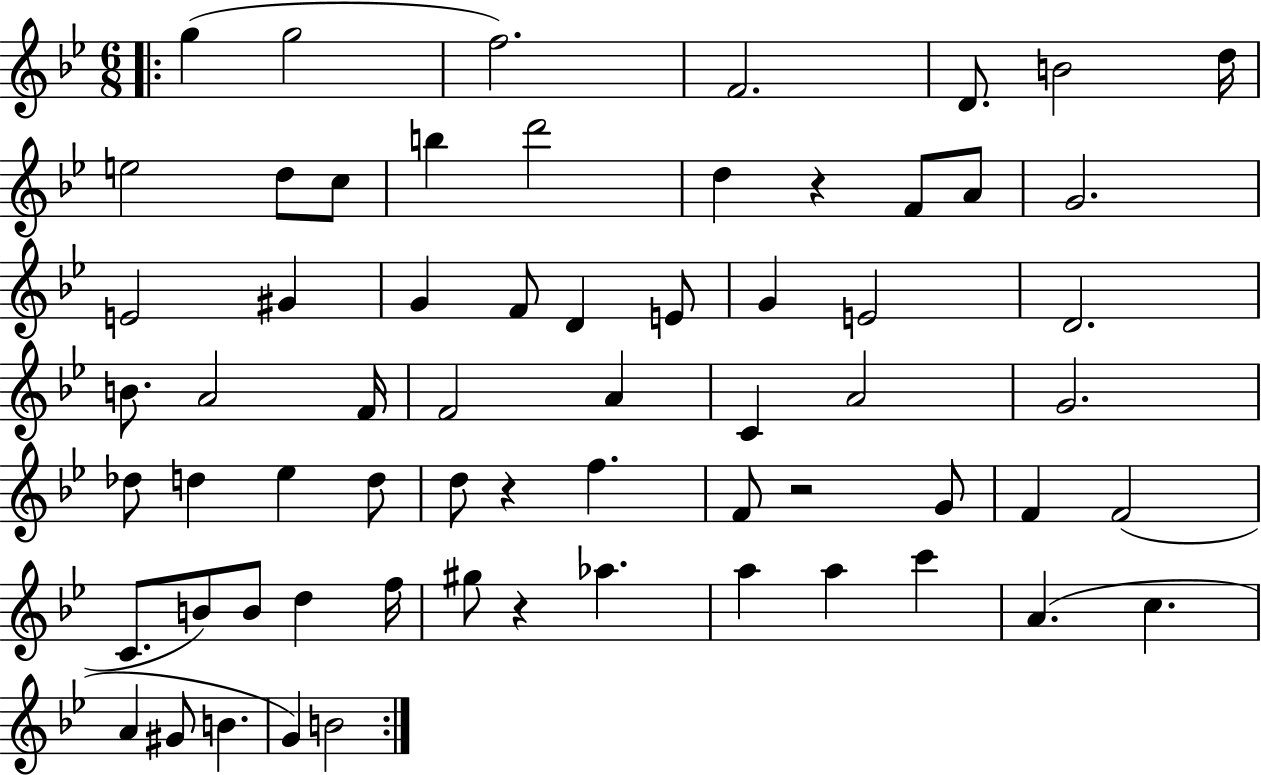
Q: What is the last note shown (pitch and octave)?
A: B4